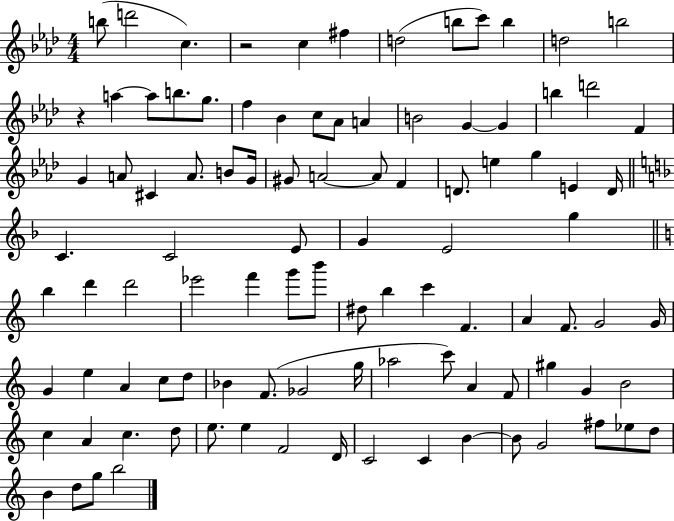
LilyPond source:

{
  \clef treble
  \numericTimeSignature
  \time 4/4
  \key aes \major
  b''8( d'''2 c''4.) | r2 c''4 fis''4 | d''2( b''8 c'''8) b''4 | d''2 b''2 | \break r4 a''4~ a''8 b''8. g''8. | f''4 bes'4 c''8 aes'8 a'4 | b'2 g'4~ g'4 | b''4 d'''2 f'4 | \break g'4 a'8 cis'4 a'8. b'8 g'16 | gis'8 a'2~ a'8 f'4 | d'8. e''4 g''4 e'4 d'16 | \bar "||" \break \key d \minor c'4. c'2 e'8 | g'4 e'2 g''4 | \bar "||" \break \key c \major b''4 d'''4 d'''2 | ees'''2 f'''4 g'''8 b'''8 | dis''8 b''4 c'''4 f'4. | a'4 f'8. g'2 g'16 | \break g'4 e''4 a'4 c''8 d''8 | bes'4 f'8.( ges'2 g''16 | aes''2 c'''8) a'4 f'8 | gis''4 g'4 b'2 | \break c''4 a'4 c''4. d''8 | e''8. e''4 f'2 d'16 | c'2 c'4 b'4~ | b'8 g'2 fis''8 ees''8 d''8 | \break b'4 d''8 g''8 b''2 | \bar "|."
}